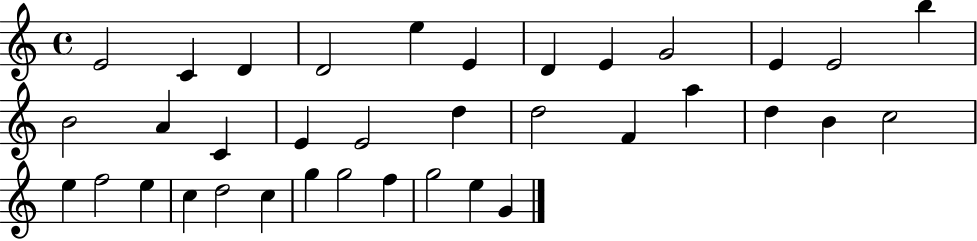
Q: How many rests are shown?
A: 0